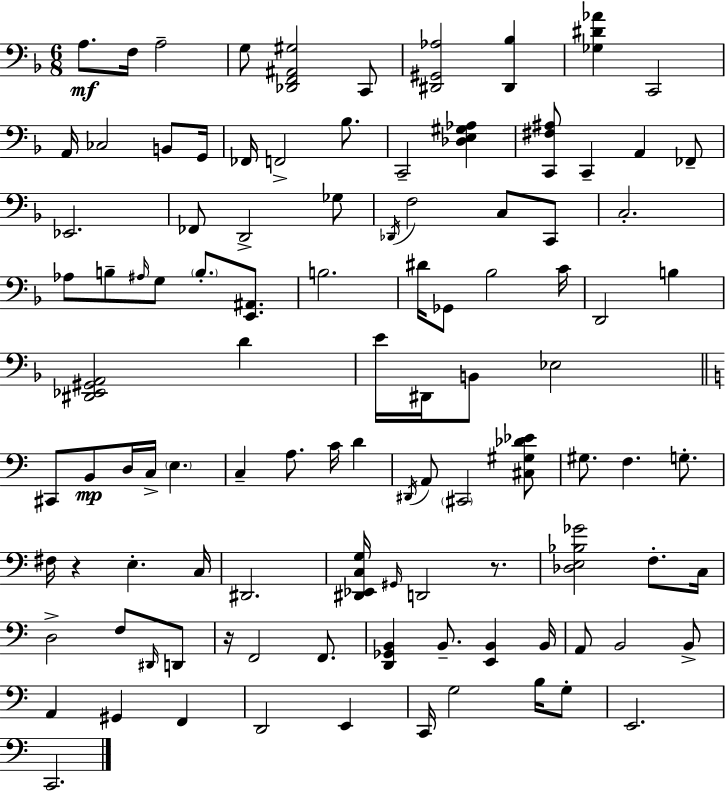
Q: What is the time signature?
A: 6/8